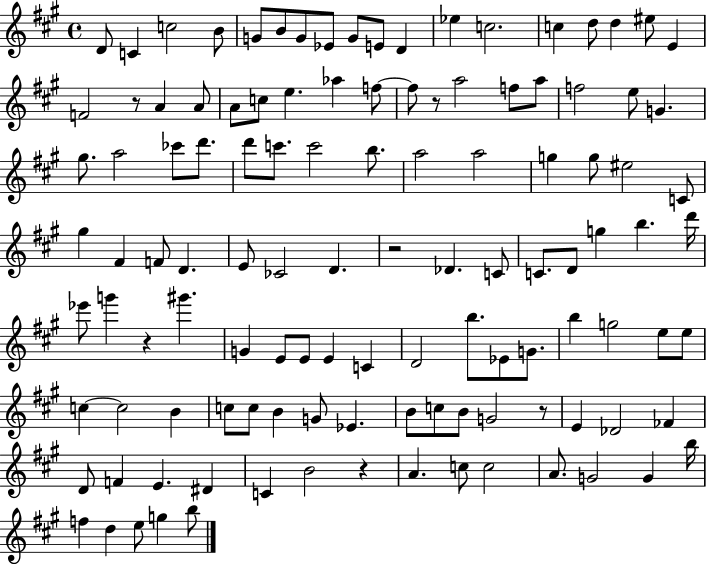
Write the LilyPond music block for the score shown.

{
  \clef treble
  \time 4/4
  \defaultTimeSignature
  \key a \major
  d'8 c'4 c''2 b'8 | g'8 b'8 g'8 ees'8 g'8 e'8 d'4 | ees''4 c''2. | c''4 d''8 d''4 eis''8 e'4 | \break f'2 r8 a'4 a'8 | a'8 c''8 e''4. aes''4 f''8~ | f''8 r8 a''2 f''8 a''8 | f''2 e''8 g'4. | \break gis''8. a''2 ces'''8 d'''8. | d'''8 c'''8. c'''2 b''8. | a''2 a''2 | g''4 g''8 eis''2 c'8 | \break gis''4 fis'4 f'8 d'4. | e'8 ces'2 d'4. | r2 des'4. c'8 | c'8. d'8 g''4 b''4. d'''16 | \break ees'''8 g'''4 r4 gis'''4. | g'4 e'8 e'8 e'4 c'4 | d'2 b''8. ees'8 g'8. | b''4 g''2 e''8 e''8 | \break c''4~ c''2 b'4 | c''8 c''8 b'4 g'8 ees'4. | b'8 c''8 b'8 g'2 r8 | e'4 des'2 fes'4 | \break d'8 f'4 e'4. dis'4 | c'4 b'2 r4 | a'4. c''8 c''2 | a'8. g'2 g'4 b''16 | \break f''4 d''4 e''8 g''4 b''8 | \bar "|."
}